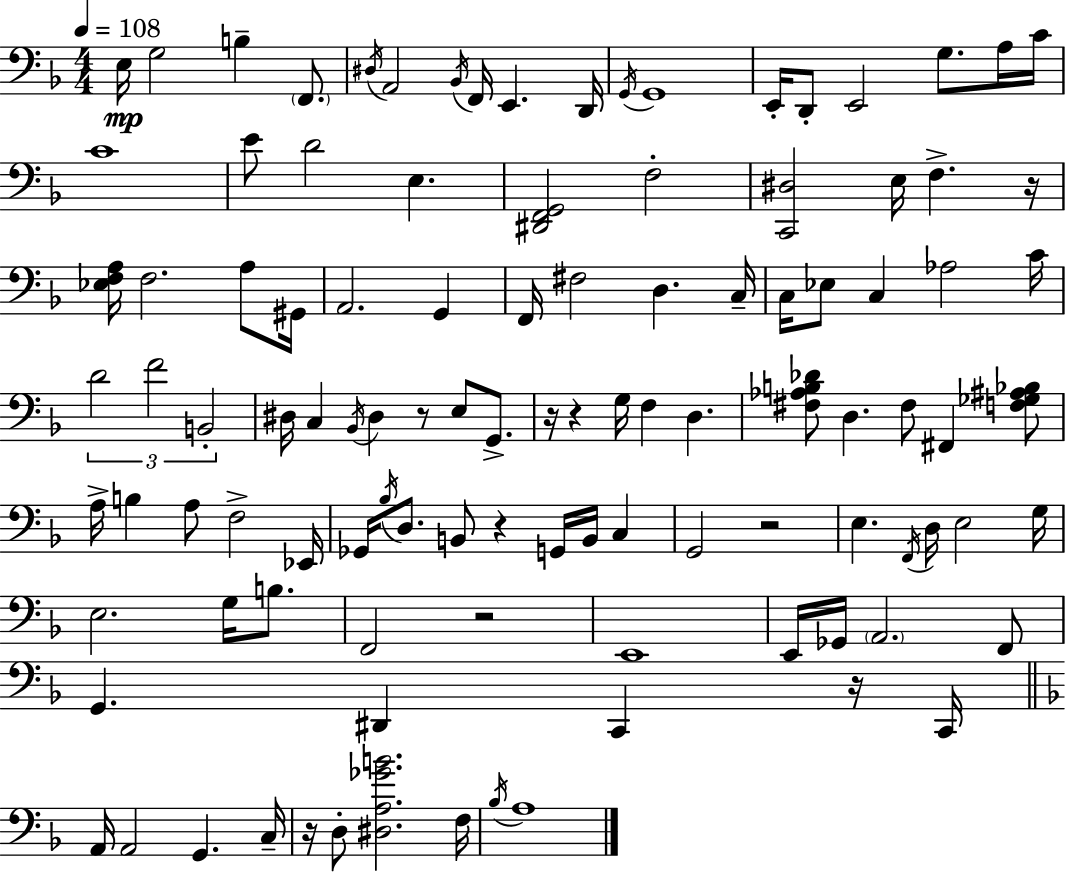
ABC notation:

X:1
T:
M:4/4
L:1/8
Q:1/4=108
K:F clef=bass
!mp!E,/2 G,4 !tenuto!=B,2 F,,3/2 | {/^D,/2} A,,4 {/B,,/2} F,,/2 E,,3 =D,,/2 | {/G,,/2} G,,8 | .E,,/2 .D,, E,,4 G,3/2 A,/2 C/2 |
C8 | E D4 E,3 | [^D,,F,,G,,]4 .F,4 | [C,,^D,]4 E,/2 !accent!F,3 z/2 |
[_E,F,A,]/2 F,6 A, ^G,,/2 | A,,6 G,,2 | F,,/2 ^F,4 D,3 !tenuto!C,/2 | C,/2 _E, C,2 _A,4 C/2 |
(3D4 F4 .=B,,4 | ^D,/2 C,2 {/B,,/2} ^D,2 z E, !accent!G,,3/2 | z/2 z2 G,/2 F,2 D,3 | [^F,_A,=B,_D] =D,3 ^F, ^F,,2 [=F,_G,^A,_B,] |
!accent!A,/2 =B,2 A, !accent!F,4 _E,,/2 | _G,,/2 {/B,/2} D,3/2 =B,, z2 =G,,/2 =B,,/2 C,2 | G,,4 z4 | E,3 {/F,,/2} D,/2 E,4 G,/2 |
E,6 G,/2 =B,3/2 | F,,4 z4 | E,,8 | E,,/2 _G,,/2 A,,6 F,, |
G,,3 ^D,,2 C,,2 z/2 C,,/2 ||
K:F clef=bass
A,,/2 A,,4 G,,3 !tenuto!C,/2 | z/2 .D, [^D,A,_G=B]6 F,/2 | {/B,/2} A,8 |]